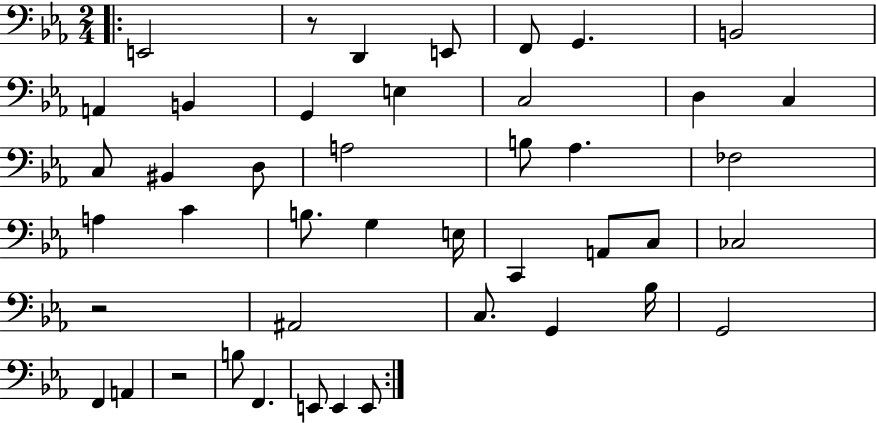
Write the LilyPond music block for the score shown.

{
  \clef bass
  \numericTimeSignature
  \time 2/4
  \key ees \major
  \repeat volta 2 { \bar ".|:" e,2 | r8 d,4 e,8 | f,8 g,4. | b,2 | \break a,4 b,4 | g,4 e4 | c2 | d4 c4 | \break c8 bis,4 d8 | a2 | b8 aes4. | fes2 | \break a4 c'4 | b8. g4 e16 | c,4 a,8 c8 | ces2 | \break r2 | ais,2 | c8. g,4 bes16 | g,2 | \break f,4 a,4 | r2 | b8 f,4. | e,8 e,4 e,8 | \break }
}